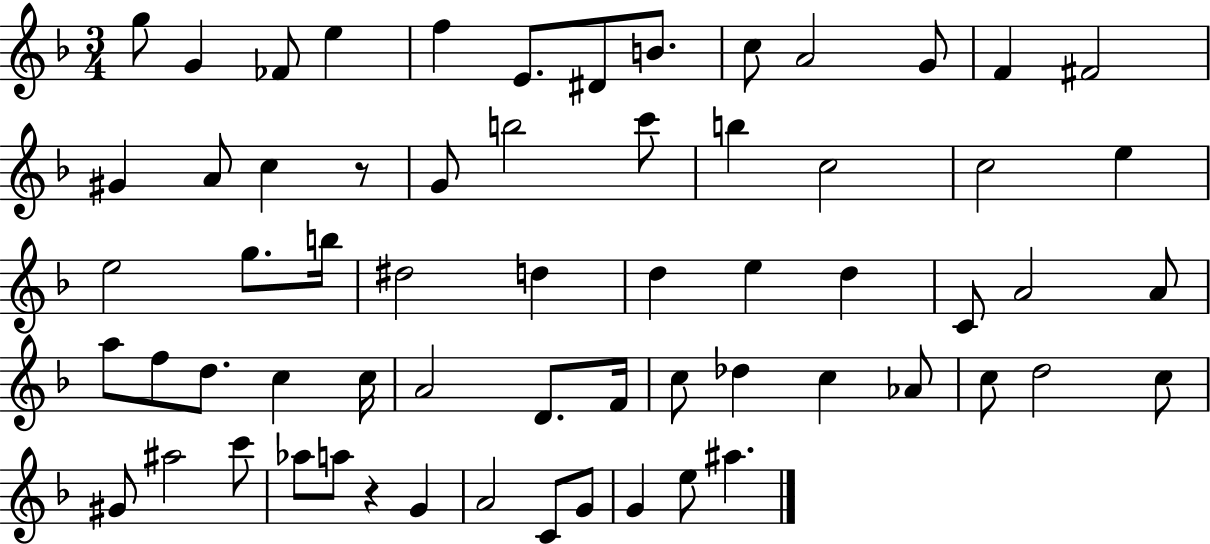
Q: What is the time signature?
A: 3/4